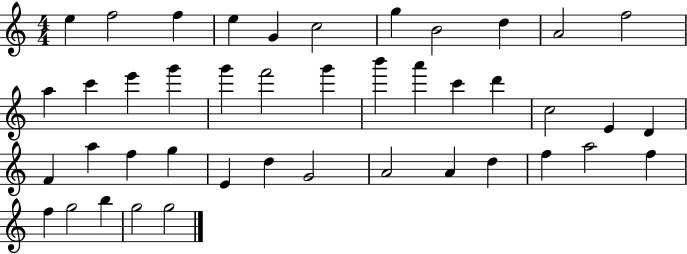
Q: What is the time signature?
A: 4/4